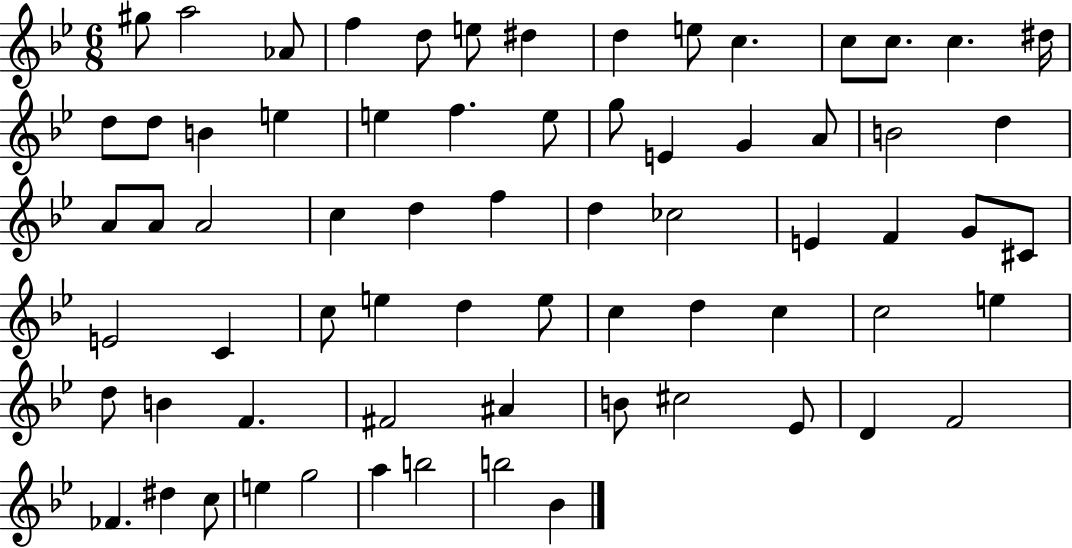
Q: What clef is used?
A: treble